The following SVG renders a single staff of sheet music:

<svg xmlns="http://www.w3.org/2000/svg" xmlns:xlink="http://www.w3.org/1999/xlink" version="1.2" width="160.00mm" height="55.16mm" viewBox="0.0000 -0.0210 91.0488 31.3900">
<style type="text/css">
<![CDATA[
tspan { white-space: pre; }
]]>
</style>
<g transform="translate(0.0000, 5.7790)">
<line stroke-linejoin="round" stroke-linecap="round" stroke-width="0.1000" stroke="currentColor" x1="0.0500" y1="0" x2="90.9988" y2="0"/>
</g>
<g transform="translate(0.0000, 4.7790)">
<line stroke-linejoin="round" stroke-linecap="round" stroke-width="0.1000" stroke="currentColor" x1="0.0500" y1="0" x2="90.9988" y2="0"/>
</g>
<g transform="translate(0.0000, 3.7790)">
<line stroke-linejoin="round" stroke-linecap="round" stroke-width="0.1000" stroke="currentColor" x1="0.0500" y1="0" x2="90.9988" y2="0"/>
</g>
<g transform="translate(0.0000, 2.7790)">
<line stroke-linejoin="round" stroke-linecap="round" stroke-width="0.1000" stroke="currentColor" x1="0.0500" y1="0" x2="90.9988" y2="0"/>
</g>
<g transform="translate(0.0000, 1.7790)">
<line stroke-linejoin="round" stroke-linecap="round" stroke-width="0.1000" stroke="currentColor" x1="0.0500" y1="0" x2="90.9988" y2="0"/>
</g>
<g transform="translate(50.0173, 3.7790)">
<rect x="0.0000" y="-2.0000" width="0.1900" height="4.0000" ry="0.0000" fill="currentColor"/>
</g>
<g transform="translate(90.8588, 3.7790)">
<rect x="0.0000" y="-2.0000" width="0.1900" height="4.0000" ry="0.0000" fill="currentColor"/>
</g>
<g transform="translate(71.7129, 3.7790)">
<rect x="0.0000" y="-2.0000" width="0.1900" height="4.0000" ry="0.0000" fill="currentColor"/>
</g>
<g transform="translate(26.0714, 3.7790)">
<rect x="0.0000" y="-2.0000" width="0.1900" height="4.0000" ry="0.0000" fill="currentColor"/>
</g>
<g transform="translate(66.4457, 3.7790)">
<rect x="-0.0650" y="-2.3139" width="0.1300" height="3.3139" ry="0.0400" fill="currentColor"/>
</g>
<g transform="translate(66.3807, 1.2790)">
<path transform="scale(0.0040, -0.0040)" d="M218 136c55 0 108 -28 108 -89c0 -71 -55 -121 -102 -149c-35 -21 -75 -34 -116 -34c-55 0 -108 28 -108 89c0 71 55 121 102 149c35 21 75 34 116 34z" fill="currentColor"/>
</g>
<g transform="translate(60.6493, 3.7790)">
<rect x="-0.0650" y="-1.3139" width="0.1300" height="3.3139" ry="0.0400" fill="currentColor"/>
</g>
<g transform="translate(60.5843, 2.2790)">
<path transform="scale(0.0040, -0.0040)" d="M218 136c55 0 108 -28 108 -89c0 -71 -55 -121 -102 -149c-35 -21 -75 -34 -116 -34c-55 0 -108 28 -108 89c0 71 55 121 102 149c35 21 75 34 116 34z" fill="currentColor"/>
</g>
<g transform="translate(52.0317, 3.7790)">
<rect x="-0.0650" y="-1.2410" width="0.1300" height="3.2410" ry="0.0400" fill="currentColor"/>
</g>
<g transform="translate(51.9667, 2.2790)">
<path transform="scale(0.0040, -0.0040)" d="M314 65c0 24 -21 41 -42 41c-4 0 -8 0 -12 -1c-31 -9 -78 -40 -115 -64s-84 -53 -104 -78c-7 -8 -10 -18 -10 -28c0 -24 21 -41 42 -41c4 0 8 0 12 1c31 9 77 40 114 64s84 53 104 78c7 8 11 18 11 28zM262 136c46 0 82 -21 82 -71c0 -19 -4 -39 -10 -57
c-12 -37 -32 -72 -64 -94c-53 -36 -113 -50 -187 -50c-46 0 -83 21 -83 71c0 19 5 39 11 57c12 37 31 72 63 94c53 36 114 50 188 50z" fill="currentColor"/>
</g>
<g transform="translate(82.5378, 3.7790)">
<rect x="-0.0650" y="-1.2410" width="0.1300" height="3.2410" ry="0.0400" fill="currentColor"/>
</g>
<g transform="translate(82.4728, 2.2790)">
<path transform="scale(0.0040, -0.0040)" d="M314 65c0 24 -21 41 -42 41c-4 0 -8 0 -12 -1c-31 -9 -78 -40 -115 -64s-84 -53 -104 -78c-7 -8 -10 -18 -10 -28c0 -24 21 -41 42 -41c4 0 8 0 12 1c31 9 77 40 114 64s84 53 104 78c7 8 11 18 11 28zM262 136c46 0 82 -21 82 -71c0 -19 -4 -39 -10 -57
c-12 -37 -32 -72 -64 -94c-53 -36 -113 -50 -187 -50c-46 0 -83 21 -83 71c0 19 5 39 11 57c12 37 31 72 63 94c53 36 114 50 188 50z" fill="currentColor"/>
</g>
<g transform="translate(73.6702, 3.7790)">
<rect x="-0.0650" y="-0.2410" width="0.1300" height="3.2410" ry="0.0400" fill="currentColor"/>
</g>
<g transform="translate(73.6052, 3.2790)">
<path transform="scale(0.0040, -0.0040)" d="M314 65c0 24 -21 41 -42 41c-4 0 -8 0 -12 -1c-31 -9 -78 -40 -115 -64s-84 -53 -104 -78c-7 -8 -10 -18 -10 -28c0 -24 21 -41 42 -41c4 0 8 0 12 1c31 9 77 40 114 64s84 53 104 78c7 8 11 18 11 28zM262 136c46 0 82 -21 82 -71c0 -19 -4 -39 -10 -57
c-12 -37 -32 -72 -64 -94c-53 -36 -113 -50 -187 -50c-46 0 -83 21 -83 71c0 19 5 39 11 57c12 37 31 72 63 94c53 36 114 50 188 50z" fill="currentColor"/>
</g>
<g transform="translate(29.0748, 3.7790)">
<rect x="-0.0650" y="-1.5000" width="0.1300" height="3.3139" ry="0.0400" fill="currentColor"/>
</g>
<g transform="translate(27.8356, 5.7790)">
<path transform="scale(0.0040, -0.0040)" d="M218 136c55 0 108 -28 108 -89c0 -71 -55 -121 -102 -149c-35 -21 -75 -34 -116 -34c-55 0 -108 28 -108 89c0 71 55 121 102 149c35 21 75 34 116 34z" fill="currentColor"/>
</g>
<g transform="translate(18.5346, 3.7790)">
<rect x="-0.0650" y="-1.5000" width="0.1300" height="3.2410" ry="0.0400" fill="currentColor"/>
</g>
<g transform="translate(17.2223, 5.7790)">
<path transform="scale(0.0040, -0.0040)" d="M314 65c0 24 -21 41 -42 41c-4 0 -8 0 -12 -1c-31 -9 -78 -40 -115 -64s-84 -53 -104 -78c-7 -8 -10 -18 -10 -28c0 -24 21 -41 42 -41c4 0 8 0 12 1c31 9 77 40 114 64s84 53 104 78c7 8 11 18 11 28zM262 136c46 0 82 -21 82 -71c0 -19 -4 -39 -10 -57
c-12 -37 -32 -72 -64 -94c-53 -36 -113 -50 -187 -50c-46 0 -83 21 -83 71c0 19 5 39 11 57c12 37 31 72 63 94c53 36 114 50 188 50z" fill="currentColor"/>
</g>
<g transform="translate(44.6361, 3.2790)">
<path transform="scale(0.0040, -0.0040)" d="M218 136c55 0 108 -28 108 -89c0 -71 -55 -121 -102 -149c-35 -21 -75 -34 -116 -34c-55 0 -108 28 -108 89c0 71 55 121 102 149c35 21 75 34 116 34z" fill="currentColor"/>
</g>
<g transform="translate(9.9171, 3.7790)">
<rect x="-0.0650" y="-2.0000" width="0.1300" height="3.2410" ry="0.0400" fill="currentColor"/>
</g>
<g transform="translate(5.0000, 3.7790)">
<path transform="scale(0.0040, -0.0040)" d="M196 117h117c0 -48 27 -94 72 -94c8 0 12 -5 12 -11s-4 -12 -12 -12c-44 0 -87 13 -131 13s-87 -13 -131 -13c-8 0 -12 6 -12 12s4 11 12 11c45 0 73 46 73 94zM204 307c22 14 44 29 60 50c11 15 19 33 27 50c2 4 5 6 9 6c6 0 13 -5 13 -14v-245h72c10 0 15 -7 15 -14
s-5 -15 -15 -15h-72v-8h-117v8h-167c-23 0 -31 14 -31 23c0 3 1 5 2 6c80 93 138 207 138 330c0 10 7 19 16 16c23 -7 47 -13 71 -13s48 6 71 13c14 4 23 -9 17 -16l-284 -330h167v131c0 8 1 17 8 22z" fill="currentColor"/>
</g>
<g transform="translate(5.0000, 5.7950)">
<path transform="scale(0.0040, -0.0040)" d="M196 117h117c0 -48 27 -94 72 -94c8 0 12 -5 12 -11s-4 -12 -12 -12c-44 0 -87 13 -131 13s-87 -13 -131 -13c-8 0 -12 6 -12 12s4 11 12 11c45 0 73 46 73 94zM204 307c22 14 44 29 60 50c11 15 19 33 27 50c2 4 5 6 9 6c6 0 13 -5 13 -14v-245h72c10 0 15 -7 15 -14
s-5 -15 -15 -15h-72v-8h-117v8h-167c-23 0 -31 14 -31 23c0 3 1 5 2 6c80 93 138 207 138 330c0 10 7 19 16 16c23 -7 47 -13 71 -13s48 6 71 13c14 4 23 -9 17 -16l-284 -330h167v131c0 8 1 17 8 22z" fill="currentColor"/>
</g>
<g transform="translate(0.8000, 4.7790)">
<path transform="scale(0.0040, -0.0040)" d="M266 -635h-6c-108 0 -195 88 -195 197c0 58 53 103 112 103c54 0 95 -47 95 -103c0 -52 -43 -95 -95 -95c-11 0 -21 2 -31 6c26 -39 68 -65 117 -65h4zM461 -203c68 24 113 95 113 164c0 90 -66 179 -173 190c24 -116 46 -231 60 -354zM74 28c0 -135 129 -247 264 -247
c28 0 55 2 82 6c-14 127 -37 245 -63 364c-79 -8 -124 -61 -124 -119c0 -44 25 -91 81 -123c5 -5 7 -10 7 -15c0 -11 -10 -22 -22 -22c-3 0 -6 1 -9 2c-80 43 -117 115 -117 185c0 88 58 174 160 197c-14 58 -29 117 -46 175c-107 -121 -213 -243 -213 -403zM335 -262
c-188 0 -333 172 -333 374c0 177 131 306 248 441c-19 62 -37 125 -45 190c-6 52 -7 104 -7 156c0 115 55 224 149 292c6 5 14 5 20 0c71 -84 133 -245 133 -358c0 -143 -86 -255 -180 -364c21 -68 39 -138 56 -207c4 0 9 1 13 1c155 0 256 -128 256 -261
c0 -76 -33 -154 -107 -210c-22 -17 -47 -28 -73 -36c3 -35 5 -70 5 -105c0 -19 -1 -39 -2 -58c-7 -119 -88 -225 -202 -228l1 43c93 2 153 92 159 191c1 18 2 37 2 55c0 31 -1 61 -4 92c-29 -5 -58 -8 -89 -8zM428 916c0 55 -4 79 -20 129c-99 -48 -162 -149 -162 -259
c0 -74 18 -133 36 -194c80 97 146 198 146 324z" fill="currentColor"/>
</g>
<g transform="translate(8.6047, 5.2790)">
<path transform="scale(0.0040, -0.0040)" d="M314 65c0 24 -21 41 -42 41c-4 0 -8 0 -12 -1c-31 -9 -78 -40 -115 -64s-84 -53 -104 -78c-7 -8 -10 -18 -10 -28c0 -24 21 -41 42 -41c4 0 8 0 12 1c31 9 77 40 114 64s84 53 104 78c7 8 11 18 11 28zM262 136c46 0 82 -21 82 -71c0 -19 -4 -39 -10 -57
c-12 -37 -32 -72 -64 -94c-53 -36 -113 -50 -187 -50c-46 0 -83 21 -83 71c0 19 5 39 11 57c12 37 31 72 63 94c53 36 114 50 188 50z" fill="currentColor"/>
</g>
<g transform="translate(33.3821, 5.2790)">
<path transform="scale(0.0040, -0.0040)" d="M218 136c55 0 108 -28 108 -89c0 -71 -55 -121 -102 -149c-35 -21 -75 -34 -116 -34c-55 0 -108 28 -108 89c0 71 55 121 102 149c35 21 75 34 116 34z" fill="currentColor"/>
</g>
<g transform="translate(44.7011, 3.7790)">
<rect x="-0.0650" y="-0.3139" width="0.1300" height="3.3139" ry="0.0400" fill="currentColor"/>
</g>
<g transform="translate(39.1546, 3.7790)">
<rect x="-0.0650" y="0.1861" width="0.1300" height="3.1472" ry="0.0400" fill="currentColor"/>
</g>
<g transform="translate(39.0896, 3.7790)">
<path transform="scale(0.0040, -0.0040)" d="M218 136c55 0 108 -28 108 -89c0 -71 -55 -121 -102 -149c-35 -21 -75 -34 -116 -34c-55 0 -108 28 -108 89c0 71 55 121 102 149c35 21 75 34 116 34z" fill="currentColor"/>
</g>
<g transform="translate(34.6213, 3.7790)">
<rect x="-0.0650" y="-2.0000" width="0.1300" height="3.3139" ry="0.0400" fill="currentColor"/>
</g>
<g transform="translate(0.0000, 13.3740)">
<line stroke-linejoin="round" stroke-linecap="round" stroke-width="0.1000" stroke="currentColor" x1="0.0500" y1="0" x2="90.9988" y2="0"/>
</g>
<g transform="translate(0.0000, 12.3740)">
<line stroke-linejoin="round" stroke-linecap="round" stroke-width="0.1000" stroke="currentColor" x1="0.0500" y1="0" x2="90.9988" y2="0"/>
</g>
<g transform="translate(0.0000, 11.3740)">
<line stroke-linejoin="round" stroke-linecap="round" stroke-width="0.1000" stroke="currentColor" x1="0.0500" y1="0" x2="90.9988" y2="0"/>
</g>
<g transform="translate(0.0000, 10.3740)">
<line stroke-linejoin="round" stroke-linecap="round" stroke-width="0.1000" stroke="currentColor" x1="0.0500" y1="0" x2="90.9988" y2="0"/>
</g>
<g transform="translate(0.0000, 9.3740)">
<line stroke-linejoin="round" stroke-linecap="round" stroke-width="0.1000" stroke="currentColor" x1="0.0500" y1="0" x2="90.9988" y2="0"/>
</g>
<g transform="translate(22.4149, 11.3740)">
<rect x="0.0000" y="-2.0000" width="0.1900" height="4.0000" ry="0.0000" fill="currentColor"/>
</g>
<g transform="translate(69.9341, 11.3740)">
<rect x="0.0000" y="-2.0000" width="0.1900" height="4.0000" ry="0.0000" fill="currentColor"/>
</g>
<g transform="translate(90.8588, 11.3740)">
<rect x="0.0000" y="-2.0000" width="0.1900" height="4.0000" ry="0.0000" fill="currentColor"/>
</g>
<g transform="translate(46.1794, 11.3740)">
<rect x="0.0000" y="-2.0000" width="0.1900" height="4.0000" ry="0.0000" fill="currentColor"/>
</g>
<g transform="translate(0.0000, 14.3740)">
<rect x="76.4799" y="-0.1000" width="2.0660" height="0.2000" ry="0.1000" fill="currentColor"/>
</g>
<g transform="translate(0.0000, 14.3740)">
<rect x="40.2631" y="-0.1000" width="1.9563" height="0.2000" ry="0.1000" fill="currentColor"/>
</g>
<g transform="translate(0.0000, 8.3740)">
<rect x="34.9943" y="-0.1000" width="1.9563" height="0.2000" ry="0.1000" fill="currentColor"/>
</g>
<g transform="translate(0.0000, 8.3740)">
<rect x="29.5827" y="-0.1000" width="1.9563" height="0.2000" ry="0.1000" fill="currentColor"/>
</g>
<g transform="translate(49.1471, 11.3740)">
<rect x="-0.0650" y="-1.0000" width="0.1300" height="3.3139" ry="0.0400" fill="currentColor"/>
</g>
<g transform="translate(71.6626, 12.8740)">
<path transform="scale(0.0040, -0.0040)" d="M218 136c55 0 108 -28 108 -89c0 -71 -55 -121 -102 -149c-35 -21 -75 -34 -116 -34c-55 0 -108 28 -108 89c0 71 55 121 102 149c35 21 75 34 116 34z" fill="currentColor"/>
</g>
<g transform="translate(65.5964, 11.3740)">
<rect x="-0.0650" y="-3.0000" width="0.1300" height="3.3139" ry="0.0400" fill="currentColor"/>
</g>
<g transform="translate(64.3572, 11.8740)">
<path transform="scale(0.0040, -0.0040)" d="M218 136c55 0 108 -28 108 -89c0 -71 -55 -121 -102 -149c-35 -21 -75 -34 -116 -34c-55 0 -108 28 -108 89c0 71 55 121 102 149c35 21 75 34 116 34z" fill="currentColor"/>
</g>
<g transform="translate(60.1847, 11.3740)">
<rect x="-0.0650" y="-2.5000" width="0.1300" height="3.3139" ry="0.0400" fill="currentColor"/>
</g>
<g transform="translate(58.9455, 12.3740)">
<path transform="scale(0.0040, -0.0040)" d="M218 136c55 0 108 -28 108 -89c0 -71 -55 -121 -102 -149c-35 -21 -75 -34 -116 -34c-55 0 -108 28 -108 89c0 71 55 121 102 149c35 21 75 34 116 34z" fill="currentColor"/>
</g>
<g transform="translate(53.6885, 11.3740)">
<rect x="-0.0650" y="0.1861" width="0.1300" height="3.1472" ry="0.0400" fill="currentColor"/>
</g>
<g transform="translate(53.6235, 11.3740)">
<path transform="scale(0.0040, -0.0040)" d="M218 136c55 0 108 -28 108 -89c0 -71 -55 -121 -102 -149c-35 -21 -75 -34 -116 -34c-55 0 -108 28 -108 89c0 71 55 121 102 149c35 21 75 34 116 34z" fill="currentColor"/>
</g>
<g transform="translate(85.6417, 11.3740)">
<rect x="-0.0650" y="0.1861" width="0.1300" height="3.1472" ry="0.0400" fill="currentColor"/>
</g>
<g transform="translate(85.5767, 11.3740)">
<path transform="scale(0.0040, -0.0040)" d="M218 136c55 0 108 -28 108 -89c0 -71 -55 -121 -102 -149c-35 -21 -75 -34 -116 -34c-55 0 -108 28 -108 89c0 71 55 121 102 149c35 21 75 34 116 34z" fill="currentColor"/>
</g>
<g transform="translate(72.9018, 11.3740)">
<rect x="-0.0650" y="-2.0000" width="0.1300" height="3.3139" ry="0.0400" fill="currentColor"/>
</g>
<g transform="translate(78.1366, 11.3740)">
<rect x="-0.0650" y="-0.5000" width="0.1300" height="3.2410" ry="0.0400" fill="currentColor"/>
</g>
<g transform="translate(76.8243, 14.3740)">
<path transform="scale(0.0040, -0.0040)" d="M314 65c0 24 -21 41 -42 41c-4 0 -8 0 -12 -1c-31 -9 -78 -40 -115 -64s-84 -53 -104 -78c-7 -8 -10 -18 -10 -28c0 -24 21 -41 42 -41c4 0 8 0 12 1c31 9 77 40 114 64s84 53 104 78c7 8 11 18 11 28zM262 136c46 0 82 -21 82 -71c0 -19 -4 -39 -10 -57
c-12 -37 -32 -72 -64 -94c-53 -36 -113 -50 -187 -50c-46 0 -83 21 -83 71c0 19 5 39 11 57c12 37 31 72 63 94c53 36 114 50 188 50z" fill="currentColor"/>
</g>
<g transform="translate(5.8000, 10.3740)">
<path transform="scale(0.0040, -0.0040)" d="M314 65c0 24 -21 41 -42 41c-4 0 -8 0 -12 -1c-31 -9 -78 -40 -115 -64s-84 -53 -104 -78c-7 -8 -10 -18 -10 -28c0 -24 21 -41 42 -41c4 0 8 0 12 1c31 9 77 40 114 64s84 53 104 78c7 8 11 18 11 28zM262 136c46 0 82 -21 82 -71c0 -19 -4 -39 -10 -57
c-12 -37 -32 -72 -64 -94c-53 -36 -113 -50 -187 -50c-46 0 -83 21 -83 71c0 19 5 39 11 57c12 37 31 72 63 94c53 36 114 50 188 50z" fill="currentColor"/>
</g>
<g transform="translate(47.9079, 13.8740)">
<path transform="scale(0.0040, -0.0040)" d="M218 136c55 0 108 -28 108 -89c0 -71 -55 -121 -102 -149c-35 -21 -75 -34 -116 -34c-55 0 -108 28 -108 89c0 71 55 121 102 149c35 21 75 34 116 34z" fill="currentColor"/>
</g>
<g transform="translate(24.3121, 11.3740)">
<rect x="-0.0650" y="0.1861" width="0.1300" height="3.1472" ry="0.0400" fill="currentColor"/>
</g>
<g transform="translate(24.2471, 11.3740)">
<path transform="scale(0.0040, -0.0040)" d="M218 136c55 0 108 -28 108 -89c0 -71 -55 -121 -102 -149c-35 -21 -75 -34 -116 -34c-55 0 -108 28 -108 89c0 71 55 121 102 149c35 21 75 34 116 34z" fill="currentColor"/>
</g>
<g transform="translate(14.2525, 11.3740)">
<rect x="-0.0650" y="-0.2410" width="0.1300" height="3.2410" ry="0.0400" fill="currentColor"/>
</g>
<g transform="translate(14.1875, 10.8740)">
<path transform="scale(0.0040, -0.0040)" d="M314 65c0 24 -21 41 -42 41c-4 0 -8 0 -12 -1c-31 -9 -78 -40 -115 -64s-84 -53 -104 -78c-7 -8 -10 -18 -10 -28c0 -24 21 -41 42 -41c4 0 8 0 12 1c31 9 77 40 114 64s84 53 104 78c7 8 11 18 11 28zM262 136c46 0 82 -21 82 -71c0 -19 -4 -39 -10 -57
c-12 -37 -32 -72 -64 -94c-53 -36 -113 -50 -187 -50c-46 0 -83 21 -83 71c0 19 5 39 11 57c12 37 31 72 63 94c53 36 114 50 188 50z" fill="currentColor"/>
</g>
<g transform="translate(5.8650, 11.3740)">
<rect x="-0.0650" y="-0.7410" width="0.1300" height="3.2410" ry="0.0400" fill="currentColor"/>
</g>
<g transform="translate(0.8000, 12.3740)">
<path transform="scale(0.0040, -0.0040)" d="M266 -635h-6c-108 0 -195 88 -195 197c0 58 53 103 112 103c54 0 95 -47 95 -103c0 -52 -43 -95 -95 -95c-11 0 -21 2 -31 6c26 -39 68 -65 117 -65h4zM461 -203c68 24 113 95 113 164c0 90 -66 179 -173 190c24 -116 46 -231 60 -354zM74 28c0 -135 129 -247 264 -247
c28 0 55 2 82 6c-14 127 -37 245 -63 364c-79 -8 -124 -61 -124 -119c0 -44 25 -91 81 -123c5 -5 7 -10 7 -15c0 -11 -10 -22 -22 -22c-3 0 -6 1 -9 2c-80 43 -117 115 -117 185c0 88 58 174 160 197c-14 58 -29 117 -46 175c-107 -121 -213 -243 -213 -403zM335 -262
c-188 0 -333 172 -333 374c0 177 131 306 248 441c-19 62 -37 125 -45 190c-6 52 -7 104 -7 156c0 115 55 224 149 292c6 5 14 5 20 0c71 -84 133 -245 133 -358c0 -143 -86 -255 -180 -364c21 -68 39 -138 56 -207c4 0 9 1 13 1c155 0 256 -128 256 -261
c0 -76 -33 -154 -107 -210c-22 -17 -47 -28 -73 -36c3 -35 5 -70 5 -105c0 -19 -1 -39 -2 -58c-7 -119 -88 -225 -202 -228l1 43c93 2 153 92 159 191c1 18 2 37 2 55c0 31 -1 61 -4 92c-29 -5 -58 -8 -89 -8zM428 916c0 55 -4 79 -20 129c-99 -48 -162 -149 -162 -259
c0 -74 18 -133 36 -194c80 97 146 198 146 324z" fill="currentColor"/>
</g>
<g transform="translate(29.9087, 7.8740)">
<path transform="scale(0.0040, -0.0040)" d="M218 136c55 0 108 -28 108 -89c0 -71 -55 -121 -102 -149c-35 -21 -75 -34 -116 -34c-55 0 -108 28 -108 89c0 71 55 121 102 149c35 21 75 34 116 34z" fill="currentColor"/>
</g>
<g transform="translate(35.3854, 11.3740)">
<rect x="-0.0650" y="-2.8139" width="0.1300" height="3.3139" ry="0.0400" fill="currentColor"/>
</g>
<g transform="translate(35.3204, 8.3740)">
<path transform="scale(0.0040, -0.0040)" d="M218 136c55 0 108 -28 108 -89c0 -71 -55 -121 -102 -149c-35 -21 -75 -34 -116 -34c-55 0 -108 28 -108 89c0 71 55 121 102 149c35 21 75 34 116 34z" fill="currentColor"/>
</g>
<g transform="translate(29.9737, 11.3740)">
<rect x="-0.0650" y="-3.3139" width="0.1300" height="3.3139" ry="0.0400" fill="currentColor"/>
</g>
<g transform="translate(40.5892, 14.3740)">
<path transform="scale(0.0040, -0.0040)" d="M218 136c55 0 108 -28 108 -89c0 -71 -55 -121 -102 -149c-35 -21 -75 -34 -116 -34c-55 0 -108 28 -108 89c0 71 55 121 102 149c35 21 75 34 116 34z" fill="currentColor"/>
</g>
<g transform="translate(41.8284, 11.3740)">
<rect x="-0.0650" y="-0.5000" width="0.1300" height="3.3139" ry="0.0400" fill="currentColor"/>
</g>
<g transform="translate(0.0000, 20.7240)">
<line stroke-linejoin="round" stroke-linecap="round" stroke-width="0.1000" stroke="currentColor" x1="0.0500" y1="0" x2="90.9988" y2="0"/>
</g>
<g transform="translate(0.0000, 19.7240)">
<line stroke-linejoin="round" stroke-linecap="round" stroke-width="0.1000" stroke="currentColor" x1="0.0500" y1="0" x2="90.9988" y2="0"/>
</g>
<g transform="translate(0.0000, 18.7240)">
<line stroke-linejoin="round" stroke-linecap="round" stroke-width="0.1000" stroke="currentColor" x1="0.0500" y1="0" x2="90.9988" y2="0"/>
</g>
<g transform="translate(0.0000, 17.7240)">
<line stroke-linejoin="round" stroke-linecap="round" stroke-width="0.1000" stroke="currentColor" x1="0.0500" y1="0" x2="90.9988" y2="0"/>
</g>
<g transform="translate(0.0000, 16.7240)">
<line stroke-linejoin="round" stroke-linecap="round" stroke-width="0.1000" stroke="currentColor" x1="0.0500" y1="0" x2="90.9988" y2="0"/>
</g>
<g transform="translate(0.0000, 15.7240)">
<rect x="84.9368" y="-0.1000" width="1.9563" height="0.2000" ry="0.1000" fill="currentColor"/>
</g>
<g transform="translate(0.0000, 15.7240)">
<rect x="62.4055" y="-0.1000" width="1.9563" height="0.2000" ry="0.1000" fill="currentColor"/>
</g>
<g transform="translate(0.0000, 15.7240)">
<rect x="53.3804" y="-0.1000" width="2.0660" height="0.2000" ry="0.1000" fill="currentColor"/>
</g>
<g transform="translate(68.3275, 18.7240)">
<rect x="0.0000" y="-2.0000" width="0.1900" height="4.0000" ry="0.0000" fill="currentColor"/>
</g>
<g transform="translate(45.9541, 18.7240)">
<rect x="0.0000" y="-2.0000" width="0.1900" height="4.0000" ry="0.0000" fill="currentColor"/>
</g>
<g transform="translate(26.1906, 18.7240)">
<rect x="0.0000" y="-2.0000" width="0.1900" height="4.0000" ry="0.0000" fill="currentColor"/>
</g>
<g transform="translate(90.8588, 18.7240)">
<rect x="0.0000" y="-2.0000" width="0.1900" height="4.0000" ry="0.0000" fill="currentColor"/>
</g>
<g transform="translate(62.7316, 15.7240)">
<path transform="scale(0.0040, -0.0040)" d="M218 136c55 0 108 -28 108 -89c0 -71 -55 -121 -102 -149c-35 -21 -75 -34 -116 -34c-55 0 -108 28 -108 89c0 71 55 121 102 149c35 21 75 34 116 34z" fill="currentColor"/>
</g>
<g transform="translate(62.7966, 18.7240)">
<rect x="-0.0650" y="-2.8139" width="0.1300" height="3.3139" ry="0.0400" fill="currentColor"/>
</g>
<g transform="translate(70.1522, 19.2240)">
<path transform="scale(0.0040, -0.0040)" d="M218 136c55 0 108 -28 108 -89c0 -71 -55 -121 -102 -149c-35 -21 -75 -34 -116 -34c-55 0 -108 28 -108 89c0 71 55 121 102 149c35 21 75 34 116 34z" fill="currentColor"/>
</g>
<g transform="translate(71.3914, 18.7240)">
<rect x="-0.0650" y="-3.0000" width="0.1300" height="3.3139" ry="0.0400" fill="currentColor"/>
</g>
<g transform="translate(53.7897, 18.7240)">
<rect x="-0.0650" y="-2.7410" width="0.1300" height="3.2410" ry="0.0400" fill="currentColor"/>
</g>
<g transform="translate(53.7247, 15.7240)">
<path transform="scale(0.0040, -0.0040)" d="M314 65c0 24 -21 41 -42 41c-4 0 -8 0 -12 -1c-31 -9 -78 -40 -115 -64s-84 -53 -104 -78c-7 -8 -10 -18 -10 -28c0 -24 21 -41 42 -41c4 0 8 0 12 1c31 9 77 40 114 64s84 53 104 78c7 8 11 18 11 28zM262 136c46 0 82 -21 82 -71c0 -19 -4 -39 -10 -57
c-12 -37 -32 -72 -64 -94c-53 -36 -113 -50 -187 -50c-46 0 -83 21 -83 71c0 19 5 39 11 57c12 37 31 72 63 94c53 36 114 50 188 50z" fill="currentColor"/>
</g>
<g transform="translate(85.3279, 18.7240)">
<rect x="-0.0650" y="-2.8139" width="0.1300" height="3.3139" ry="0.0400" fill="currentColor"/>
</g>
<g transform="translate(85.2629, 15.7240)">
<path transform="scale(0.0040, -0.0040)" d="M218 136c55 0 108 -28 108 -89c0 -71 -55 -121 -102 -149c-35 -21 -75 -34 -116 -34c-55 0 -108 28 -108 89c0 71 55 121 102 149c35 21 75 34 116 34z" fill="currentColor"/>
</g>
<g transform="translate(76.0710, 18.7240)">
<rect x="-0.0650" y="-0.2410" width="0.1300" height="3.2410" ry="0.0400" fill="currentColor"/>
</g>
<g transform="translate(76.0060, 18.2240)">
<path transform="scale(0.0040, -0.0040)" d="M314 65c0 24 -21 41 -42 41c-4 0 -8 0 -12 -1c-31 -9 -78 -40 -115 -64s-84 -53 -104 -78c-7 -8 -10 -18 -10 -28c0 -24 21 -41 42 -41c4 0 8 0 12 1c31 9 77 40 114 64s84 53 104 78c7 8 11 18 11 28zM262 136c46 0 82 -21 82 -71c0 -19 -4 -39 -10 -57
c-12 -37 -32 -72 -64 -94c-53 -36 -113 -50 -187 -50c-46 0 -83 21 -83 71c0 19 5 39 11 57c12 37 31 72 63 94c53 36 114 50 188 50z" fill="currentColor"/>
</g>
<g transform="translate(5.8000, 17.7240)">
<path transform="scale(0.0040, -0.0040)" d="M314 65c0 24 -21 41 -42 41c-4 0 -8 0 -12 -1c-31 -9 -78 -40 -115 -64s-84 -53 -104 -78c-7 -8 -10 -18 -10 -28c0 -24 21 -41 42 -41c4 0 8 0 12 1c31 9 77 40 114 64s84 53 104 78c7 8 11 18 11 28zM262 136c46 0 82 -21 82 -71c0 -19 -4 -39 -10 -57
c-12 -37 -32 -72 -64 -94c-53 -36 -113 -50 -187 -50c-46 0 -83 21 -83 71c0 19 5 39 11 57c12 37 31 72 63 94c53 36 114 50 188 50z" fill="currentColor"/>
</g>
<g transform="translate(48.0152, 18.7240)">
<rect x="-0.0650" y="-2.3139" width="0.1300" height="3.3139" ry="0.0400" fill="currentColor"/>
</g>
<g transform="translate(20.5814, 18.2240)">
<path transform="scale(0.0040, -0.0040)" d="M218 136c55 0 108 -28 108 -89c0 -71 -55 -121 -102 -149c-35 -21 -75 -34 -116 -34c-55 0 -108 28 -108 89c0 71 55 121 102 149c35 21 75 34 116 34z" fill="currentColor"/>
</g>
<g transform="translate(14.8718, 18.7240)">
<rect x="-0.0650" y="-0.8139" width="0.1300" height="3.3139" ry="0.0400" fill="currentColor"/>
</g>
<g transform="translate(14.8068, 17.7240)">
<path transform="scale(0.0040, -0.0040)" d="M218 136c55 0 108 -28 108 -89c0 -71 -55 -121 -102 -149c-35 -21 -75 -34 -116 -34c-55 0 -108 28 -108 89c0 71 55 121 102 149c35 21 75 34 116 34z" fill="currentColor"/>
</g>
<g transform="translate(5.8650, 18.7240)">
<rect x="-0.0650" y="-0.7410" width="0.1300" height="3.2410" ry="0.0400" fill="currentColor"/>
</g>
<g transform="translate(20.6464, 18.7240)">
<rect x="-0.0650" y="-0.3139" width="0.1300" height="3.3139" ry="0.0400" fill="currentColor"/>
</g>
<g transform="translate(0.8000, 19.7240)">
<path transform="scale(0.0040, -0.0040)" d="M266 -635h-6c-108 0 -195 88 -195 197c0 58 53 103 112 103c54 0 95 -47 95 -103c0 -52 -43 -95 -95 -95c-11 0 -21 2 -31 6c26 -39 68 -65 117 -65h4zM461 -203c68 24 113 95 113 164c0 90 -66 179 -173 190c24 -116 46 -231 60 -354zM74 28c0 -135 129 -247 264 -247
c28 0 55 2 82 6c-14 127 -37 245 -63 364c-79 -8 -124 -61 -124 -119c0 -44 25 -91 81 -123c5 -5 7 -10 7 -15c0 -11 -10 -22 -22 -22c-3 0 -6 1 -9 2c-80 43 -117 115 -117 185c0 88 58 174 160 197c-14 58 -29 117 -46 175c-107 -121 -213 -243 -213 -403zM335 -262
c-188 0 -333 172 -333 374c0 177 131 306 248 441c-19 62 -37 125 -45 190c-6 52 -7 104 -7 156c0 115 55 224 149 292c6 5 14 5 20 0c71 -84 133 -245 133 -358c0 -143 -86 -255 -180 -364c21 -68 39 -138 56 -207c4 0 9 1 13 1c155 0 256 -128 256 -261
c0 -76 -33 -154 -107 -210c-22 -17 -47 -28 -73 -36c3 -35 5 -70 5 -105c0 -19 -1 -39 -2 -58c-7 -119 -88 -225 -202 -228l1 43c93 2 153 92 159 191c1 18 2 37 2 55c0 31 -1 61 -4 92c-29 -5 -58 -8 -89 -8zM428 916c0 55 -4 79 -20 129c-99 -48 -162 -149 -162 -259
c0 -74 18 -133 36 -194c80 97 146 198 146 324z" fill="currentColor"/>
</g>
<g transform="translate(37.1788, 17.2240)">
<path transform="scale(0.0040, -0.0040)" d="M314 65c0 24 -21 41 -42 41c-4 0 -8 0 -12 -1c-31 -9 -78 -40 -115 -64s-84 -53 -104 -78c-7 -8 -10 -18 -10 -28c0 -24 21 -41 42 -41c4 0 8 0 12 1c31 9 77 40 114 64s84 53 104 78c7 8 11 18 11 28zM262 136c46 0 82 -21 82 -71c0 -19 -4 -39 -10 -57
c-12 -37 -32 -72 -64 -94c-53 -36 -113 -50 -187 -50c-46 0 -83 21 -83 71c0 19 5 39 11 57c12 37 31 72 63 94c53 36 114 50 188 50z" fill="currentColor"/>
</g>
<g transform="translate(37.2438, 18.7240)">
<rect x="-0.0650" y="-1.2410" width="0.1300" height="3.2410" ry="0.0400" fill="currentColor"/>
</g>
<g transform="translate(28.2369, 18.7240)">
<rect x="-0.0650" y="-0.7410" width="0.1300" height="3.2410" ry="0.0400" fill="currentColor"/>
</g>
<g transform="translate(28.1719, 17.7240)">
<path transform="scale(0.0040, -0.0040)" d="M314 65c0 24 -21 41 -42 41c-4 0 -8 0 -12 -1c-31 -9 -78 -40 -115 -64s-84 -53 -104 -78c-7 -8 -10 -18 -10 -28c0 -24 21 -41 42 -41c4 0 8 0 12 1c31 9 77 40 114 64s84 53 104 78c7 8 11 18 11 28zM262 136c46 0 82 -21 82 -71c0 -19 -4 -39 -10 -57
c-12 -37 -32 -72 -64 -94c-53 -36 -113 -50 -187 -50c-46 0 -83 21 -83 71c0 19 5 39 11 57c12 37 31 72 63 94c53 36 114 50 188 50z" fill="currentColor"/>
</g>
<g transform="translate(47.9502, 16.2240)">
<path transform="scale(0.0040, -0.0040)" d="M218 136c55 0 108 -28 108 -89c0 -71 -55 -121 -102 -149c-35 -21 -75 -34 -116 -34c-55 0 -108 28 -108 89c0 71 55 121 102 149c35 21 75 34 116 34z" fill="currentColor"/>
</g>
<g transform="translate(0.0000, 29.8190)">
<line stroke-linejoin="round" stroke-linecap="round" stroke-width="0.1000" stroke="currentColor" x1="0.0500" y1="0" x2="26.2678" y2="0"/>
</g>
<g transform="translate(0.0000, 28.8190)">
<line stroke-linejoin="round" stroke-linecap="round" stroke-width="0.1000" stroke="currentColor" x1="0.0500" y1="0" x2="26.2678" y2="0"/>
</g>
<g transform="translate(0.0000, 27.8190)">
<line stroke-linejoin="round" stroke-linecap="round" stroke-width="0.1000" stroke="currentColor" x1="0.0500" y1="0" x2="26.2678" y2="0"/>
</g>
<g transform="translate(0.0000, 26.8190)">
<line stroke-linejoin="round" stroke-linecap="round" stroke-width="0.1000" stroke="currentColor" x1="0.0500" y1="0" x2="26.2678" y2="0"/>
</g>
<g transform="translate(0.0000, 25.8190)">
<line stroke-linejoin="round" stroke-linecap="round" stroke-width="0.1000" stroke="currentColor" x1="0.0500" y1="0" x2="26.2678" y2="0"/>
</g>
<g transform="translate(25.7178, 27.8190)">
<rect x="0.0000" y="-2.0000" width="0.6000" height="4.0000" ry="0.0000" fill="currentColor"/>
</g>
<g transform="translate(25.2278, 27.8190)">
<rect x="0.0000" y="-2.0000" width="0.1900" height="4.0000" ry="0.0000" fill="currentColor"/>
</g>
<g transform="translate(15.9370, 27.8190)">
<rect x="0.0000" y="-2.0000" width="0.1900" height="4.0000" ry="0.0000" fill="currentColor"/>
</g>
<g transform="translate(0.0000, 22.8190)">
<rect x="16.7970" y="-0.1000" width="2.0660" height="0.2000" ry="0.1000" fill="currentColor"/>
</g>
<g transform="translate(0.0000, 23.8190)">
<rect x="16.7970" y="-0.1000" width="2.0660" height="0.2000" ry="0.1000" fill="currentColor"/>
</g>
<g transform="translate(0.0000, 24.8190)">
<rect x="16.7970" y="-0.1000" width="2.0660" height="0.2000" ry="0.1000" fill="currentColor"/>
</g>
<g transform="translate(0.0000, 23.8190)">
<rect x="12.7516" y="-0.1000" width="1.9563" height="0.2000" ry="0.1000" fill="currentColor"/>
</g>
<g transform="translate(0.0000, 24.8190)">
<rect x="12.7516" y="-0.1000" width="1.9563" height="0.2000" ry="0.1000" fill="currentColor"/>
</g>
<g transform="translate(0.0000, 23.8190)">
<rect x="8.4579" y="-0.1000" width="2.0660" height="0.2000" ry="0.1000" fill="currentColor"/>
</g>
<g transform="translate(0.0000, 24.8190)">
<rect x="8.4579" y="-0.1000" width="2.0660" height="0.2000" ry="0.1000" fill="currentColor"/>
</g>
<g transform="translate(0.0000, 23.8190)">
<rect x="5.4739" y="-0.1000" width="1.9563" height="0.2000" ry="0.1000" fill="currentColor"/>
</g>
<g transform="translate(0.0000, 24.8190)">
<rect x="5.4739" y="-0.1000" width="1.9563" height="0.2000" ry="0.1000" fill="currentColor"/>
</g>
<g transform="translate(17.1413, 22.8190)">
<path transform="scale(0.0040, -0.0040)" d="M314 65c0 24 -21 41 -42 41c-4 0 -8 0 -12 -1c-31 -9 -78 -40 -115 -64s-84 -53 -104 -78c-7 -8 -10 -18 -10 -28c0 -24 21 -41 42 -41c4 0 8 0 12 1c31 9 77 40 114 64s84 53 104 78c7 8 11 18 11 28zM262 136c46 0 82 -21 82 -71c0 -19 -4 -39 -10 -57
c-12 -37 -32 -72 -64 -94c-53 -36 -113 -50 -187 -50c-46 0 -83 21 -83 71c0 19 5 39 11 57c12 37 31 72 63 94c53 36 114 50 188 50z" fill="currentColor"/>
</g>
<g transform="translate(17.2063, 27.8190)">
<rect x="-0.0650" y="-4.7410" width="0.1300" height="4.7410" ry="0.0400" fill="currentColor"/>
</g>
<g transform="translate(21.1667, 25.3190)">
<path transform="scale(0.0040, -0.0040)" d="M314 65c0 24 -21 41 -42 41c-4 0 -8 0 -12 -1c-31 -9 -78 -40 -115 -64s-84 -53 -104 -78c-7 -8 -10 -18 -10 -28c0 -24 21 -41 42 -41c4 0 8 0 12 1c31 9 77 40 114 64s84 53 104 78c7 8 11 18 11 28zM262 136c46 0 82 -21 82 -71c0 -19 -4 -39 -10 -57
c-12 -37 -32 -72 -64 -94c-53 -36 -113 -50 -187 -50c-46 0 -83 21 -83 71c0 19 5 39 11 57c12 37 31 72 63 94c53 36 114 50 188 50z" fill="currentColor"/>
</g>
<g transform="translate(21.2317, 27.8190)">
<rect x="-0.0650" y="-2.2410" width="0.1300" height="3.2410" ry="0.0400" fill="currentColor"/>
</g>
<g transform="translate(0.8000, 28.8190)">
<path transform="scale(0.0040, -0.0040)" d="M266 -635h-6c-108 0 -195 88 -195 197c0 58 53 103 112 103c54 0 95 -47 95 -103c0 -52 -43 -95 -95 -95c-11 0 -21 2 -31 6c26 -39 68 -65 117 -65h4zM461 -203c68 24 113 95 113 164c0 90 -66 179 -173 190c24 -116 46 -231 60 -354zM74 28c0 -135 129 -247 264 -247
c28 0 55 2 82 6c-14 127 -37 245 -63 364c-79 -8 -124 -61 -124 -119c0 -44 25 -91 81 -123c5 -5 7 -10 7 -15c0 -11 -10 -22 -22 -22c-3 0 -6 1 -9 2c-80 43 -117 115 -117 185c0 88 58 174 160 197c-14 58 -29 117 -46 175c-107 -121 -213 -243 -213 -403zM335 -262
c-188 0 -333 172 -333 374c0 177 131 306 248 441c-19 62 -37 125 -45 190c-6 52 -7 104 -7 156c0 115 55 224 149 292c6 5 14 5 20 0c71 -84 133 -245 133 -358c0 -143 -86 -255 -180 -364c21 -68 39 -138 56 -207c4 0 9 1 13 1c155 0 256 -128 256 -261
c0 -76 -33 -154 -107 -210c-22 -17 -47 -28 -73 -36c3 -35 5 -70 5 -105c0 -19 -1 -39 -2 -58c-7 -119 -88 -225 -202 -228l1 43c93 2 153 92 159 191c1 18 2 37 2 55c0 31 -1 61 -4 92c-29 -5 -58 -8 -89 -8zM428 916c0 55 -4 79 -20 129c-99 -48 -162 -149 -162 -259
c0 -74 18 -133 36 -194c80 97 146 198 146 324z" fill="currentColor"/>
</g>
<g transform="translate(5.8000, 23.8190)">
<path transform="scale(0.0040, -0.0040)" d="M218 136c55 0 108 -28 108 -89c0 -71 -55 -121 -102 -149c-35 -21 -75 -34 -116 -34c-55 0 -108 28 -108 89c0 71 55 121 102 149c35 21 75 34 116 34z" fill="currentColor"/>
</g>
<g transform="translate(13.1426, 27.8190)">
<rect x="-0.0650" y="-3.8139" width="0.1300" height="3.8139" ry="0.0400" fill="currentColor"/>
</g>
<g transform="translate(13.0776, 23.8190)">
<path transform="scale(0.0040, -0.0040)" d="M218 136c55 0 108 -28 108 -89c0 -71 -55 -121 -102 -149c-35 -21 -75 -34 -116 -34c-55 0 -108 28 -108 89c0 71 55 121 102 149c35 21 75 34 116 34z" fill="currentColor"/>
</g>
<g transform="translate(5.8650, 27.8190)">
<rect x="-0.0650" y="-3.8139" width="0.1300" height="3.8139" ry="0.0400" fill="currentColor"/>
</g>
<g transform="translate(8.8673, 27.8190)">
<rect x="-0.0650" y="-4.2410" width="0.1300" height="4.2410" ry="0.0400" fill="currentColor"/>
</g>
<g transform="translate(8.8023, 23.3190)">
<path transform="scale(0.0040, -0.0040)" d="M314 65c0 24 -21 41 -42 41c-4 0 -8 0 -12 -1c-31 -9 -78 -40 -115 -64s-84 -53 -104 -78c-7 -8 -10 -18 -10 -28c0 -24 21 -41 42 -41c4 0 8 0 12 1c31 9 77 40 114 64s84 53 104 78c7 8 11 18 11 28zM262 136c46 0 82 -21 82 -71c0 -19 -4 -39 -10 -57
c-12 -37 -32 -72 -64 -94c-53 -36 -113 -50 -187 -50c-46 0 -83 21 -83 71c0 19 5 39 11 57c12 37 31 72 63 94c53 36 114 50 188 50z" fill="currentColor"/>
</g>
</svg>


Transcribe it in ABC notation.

X:1
T:
M:4/4
L:1/8
K:C
F4 E4 | E2 F2 B2 c2 | e4 e2 g2 | c4 e4 |
d4 c4 | B2 b2 a2 C2 | D2 B2 G2 A2 | F2 C4 B2 |
d4 d2 c2 | d4 e4 | g2 a4 a2 | A2 c4 a2 |
c'2 d'4 c'2 | e'4 g4 |]